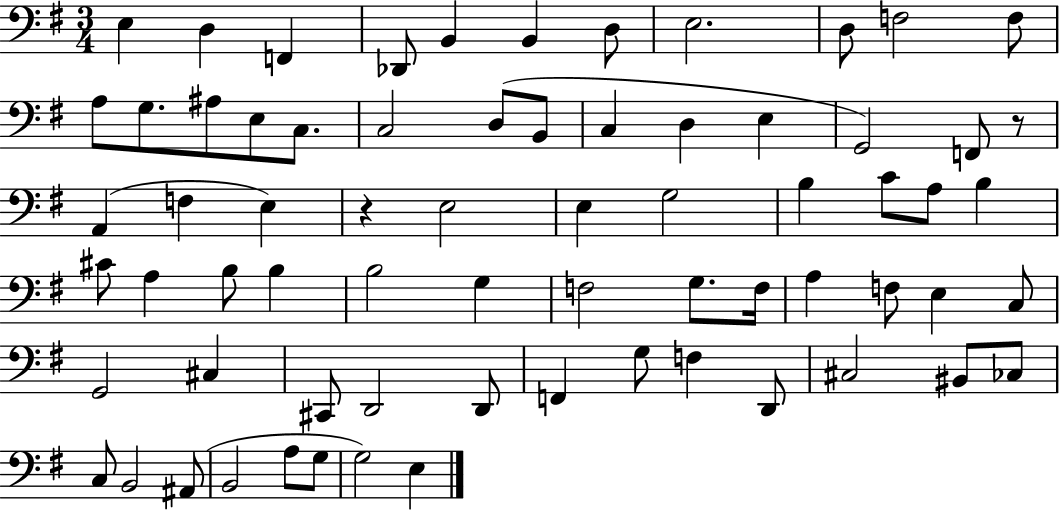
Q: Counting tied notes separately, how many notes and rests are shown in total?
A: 69